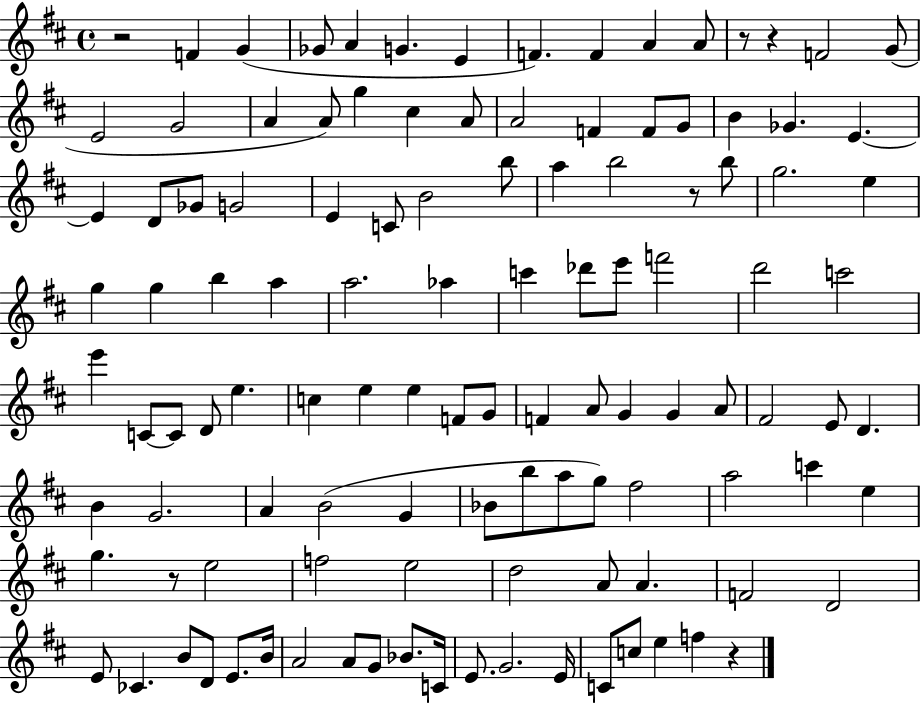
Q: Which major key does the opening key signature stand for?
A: D major